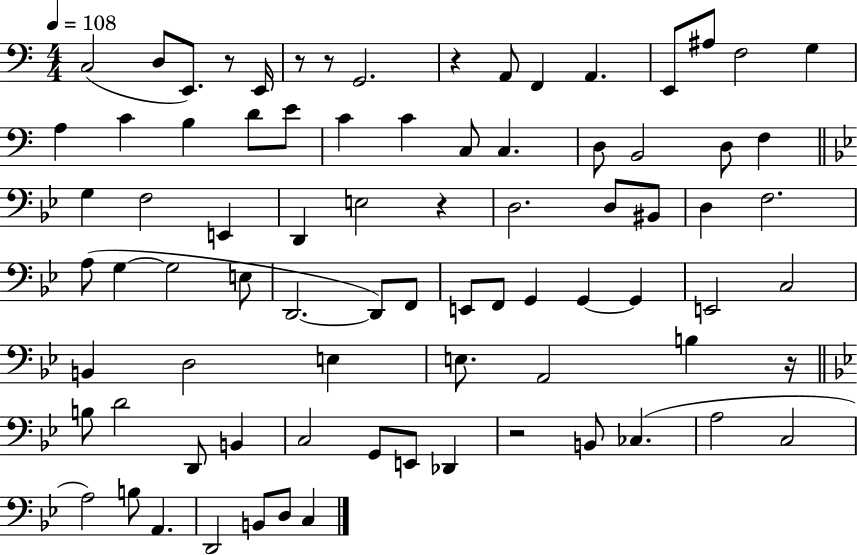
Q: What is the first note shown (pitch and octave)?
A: C3